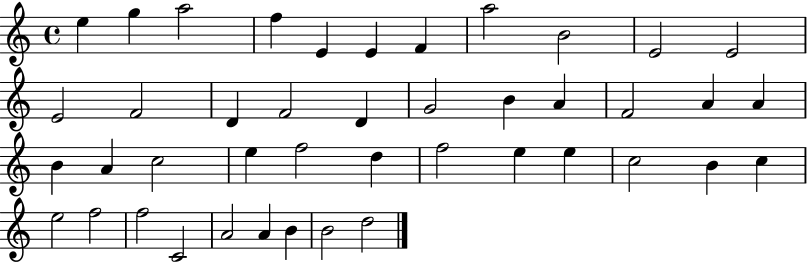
X:1
T:
M:C
L:1/8
K:C
e2 g2 a4 | f2 E2 E2 F2 | a4 B4 | E4 E4 |
E4 F4 | D2 F4 D2 | G4 B2 A2 | F4 A2 A2 |
B2 A2 c4 | e2 f4 d2 | f4 e2 e2 | c4 B2 c2 |
e4 f4 | f4 C4 | A4 A2 B2 | B4 d4 |]